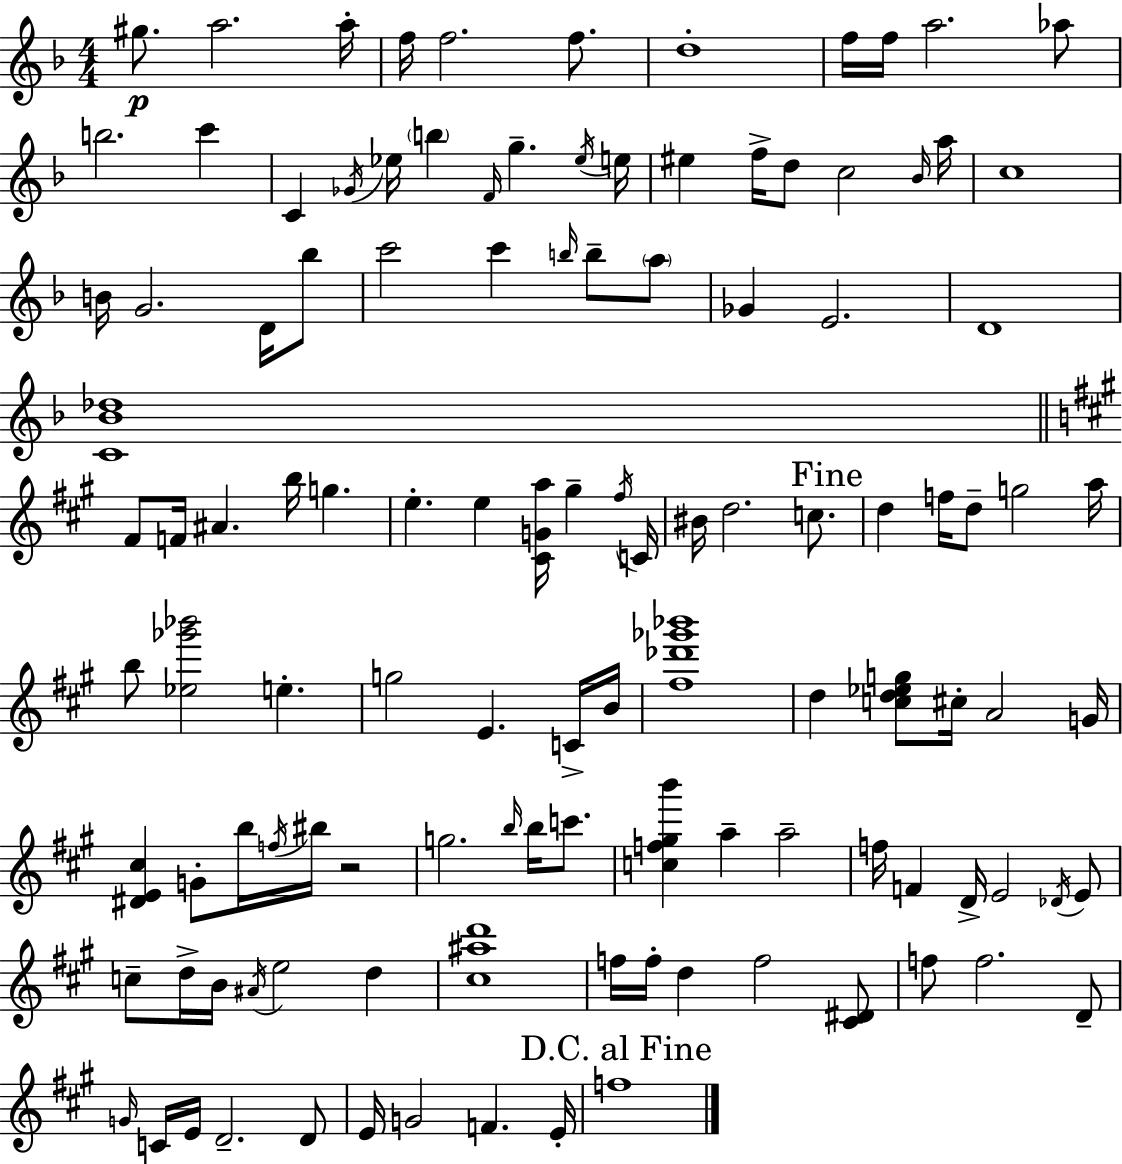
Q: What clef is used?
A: treble